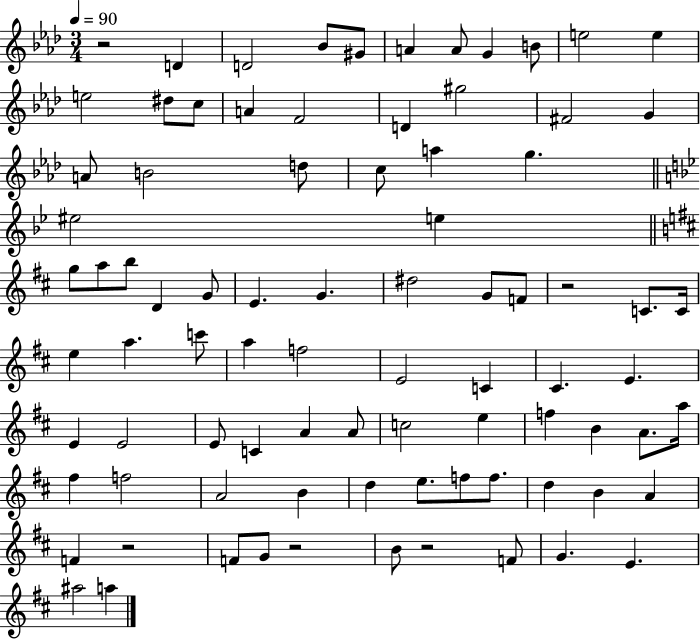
{
  \clef treble
  \numericTimeSignature
  \time 3/4
  \key aes \major
  \tempo 4 = 90
  r2 d'4 | d'2 bes'8 gis'8 | a'4 a'8 g'4 b'8 | e''2 e''4 | \break e''2 dis''8 c''8 | a'4 f'2 | d'4 gis''2 | fis'2 g'4 | \break a'8 b'2 d''8 | c''8 a''4 g''4. | \bar "||" \break \key bes \major eis''2 e''4 | \bar "||" \break \key d \major g''8 a''8 b''8 d'4 g'8 | e'4. g'4. | dis''2 g'8 f'8 | r2 c'8. c'16 | \break e''4 a''4. c'''8 | a''4 f''2 | e'2 c'4 | cis'4. e'4. | \break e'4 e'2 | e'8 c'4 a'4 a'8 | c''2 e''4 | f''4 b'4 a'8. a''16 | \break fis''4 f''2 | a'2 b'4 | d''4 e''8. f''8 f''8. | d''4 b'4 a'4 | \break f'4 r2 | f'8 g'8 r2 | b'8 r2 f'8 | g'4. e'4. | \break ais''2 a''4 | \bar "|."
}